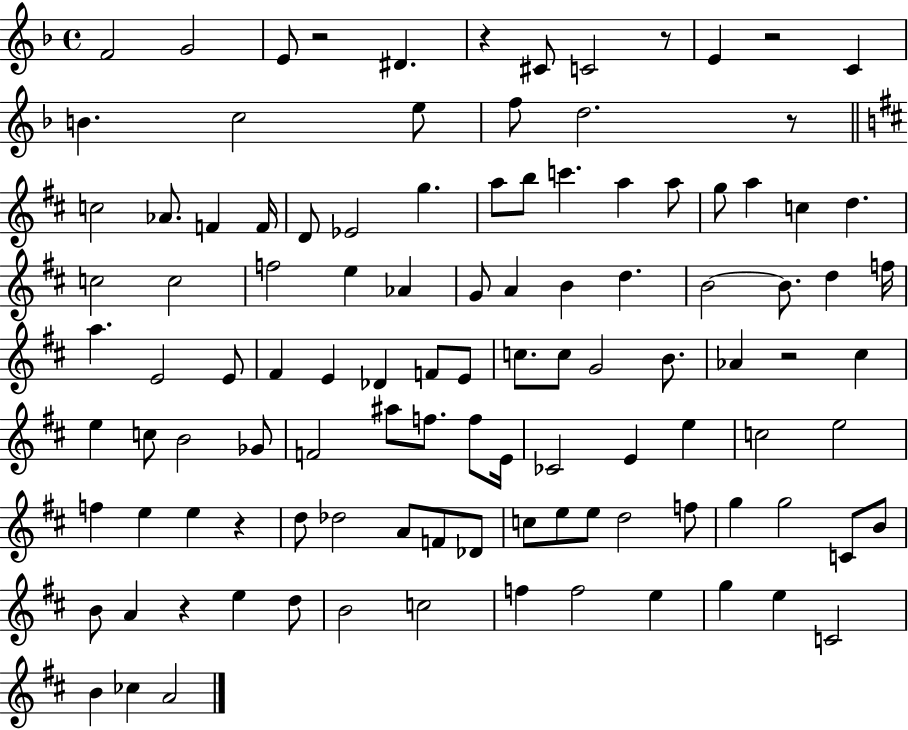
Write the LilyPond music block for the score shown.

{
  \clef treble
  \time 4/4
  \defaultTimeSignature
  \key f \major
  f'2 g'2 | e'8 r2 dis'4. | r4 cis'8 c'2 r8 | e'4 r2 c'4 | \break b'4. c''2 e''8 | f''8 d''2. r8 | \bar "||" \break \key b \minor c''2 aes'8. f'4 f'16 | d'8 ees'2 g''4. | a''8 b''8 c'''4. a''4 a''8 | g''8 a''4 c''4 d''4. | \break c''2 c''2 | f''2 e''4 aes'4 | g'8 a'4 b'4 d''4. | b'2~ b'8. d''4 f''16 | \break a''4. e'2 e'8 | fis'4 e'4 des'4 f'8 e'8 | c''8. c''8 g'2 b'8. | aes'4 r2 cis''4 | \break e''4 c''8 b'2 ges'8 | f'2 ais''8 f''8. f''8 e'16 | ces'2 e'4 e''4 | c''2 e''2 | \break f''4 e''4 e''4 r4 | d''8 des''2 a'8 f'8 des'8 | c''8 e''8 e''8 d''2 f''8 | g''4 g''2 c'8 b'8 | \break b'8 a'4 r4 e''4 d''8 | b'2 c''2 | f''4 f''2 e''4 | g''4 e''4 c'2 | \break b'4 ces''4 a'2 | \bar "|."
}